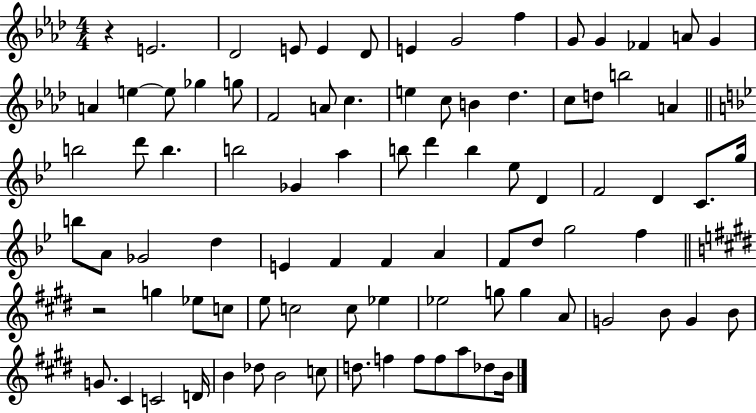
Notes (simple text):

R/q E4/h. Db4/h E4/e E4/q Db4/e E4/q G4/h F5/q G4/e G4/q Fb4/q A4/e G4/q A4/q E5/q E5/e Gb5/q G5/e F4/h A4/e C5/q. E5/q C5/e B4/q Db5/q. C5/e D5/e B5/h A4/q B5/h D6/e B5/q. B5/h Gb4/q A5/q B5/e D6/q B5/q Eb5/e D4/q F4/h D4/q C4/e. G5/s B5/e A4/e Gb4/h D5/q E4/q F4/q F4/q A4/q F4/e D5/e G5/h F5/q R/h G5/q Eb5/e C5/e E5/e C5/h C5/e Eb5/q Eb5/h G5/e G5/q A4/e G4/h B4/e G4/q B4/e G4/e. C#4/q C4/h D4/s B4/q Db5/e B4/h C5/e D5/e. F5/q F5/e F5/e A5/e Db5/e B4/s